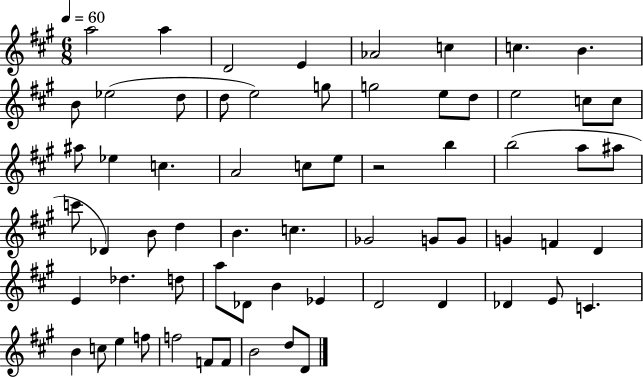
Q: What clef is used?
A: treble